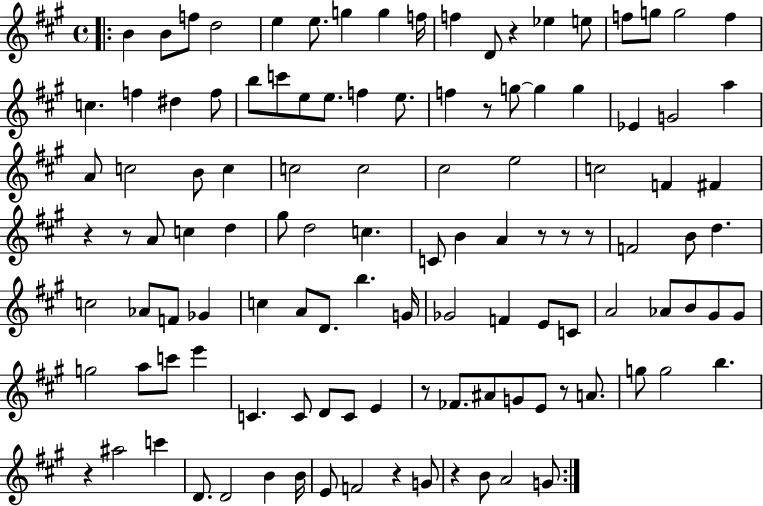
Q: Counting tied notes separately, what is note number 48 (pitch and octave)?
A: D5